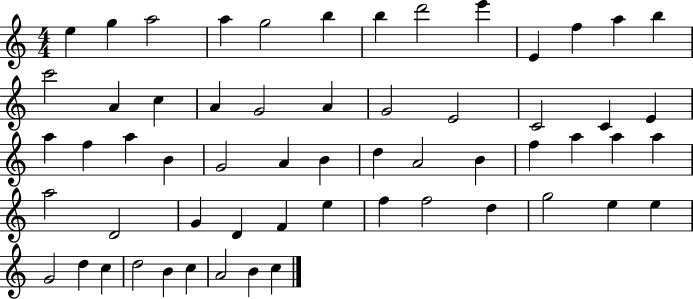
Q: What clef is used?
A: treble